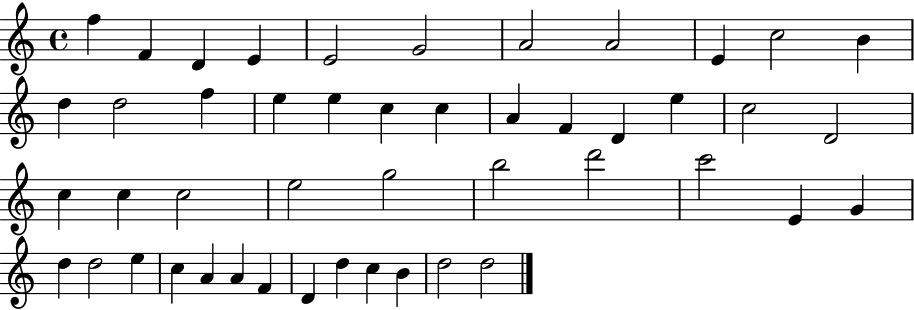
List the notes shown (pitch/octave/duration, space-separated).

F5/q F4/q D4/q E4/q E4/h G4/h A4/h A4/h E4/q C5/h B4/q D5/q D5/h F5/q E5/q E5/q C5/q C5/q A4/q F4/q D4/q E5/q C5/h D4/h C5/q C5/q C5/h E5/h G5/h B5/h D6/h C6/h E4/q G4/q D5/q D5/h E5/q C5/q A4/q A4/q F4/q D4/q D5/q C5/q B4/q D5/h D5/h